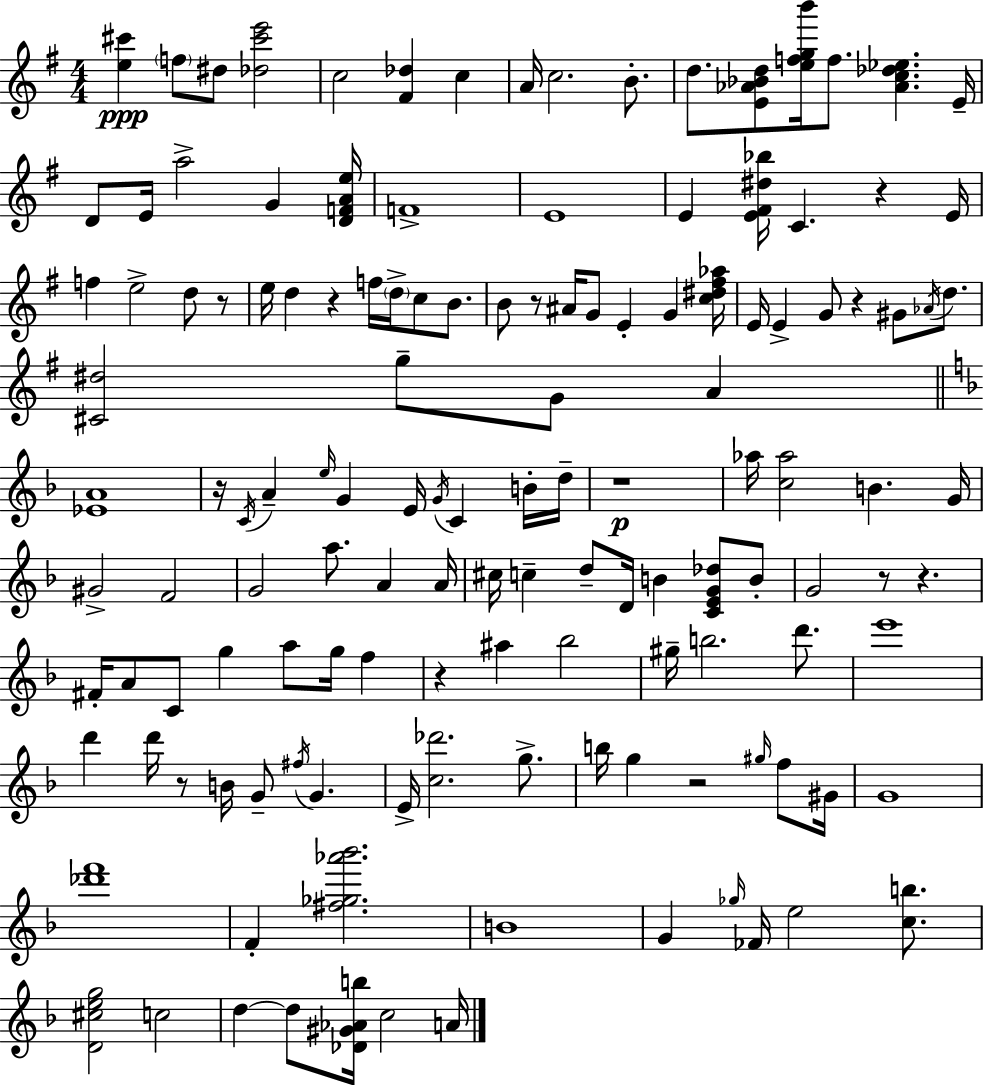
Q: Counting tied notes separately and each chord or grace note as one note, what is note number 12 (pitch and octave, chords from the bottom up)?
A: [E4,Ab4,Bb4,D5]